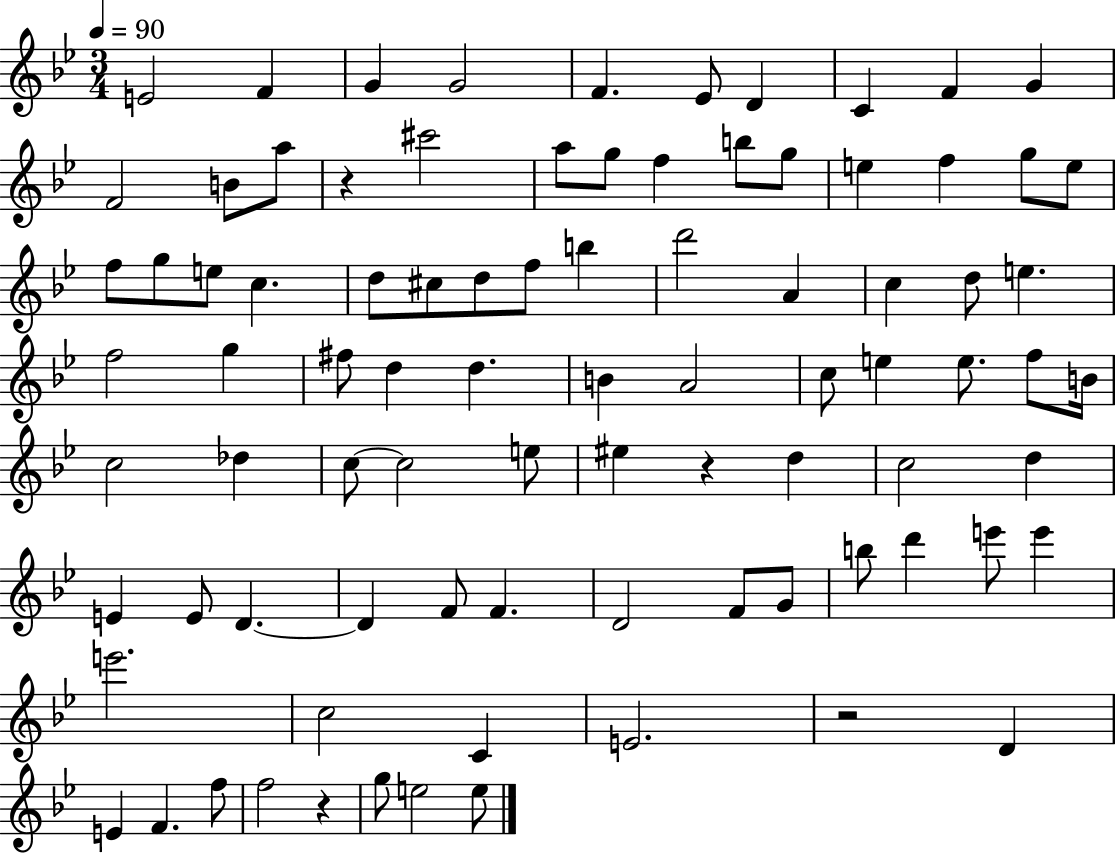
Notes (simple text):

E4/h F4/q G4/q G4/h F4/q. Eb4/e D4/q C4/q F4/q G4/q F4/h B4/e A5/e R/q C#6/h A5/e G5/e F5/q B5/e G5/e E5/q F5/q G5/e E5/e F5/e G5/e E5/e C5/q. D5/e C#5/e D5/e F5/e B5/q D6/h A4/q C5/q D5/e E5/q. F5/h G5/q F#5/e D5/q D5/q. B4/q A4/h C5/e E5/q E5/e. F5/e B4/s C5/h Db5/q C5/e C5/h E5/e E#5/q R/q D5/q C5/h D5/q E4/q E4/e D4/q. D4/q F4/e F4/q. D4/h F4/e G4/e B5/e D6/q E6/e E6/q E6/h. C5/h C4/q E4/h. R/h D4/q E4/q F4/q. F5/e F5/h R/q G5/e E5/h E5/e